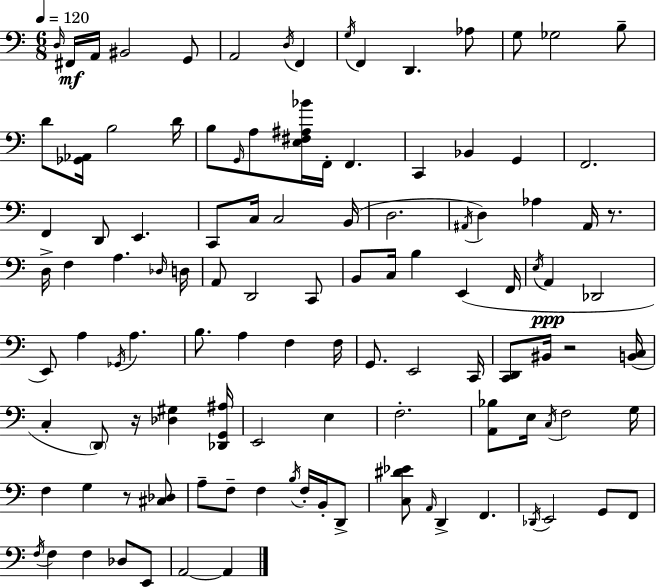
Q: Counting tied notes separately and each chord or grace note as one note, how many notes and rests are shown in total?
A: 112